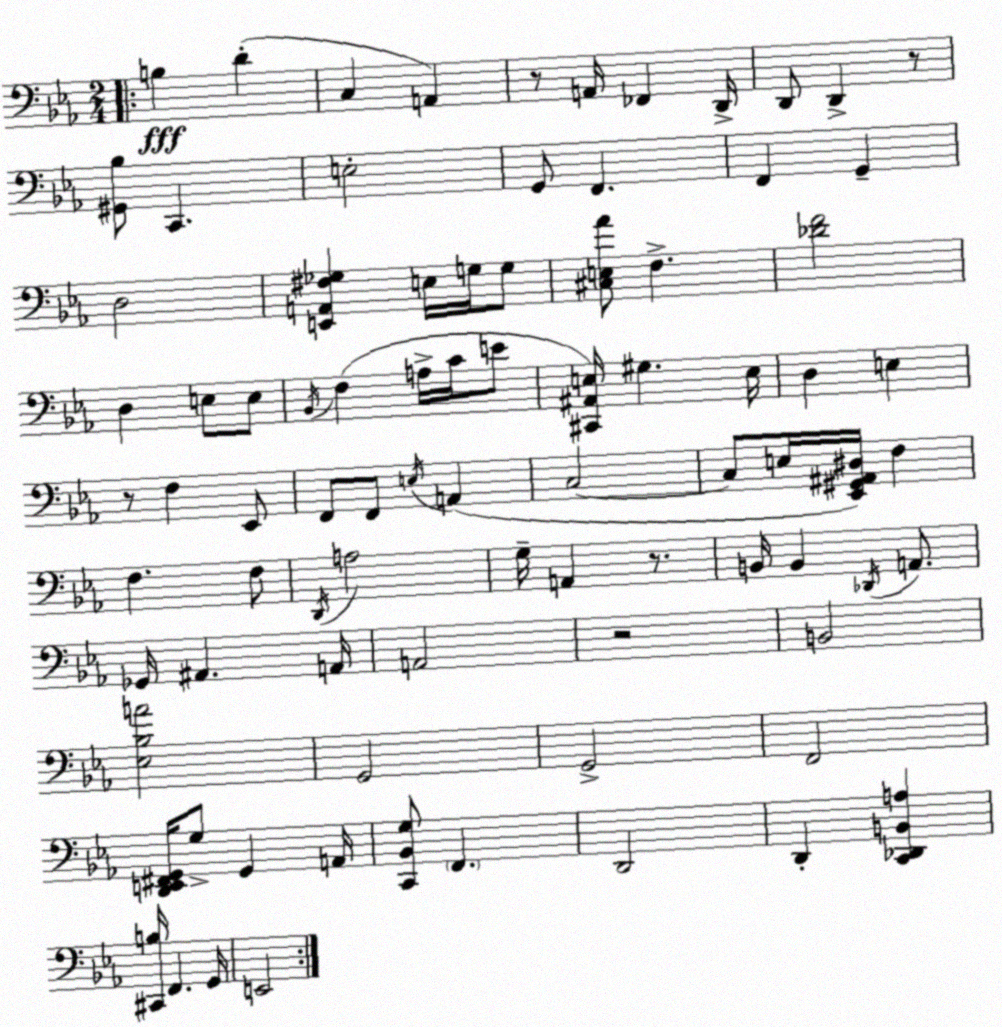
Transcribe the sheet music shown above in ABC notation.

X:1
T:
M:2/4
L:1/8
K:Eb clef=bass
|: !fff!=B,2 (.D2 | C,2 =A,,2) | z =A,,/2 _F,,2 !accent!D,,/2 | D,, !accent!D,,2 z |
[^G,,B,] C,,3 | .=E,4 | G,, F,,3 | F,,2 !tenuto!G,,2 |
D,4 | [=E,,=A,,^F,_G,]2 =E,/2 =G,/2 =G, | [^C,=E,A] !accent!F,3 | [_DF]4 |
D,2 =E, =E, | {/B,,/2} (F,2 !accent!=A,/2 C/2 =E | [^C,,^A,,=E,]/2) ^G,3 =E,/2 | D,2 =E,2 |
z F,2 E,, | F,, F,, {/=E,/2} (=A,,2 | C,4- | C, =E,/2 [_E,,^G,,^A,,^D,]/2) F,2 |
F,3 F, | {/D,,/2} =A,4 | !tenuto!G,/2 =A,,2 z3/2 | =B,,/2 =B,,2 {/_D,,/2} =A,,3/2 |
_G,,/2 ^A,,3 =A,,/2 | =A,,4 | z4 | =B,,4 |
[E,B,=A]4 | G,,4 | !accent!G,,4 | F,,4 |
[D,,=E,,^F,,G,,]/2 !accent!G, G,,2 =A,,/2 | [C,,B,,G,] F,,3 | D,,4 | .D,,2 [C,,_D,,=B,,=A,]2 |
[^C,,=B,]/2 F,,3 G,,/2 | =E,,4 :|